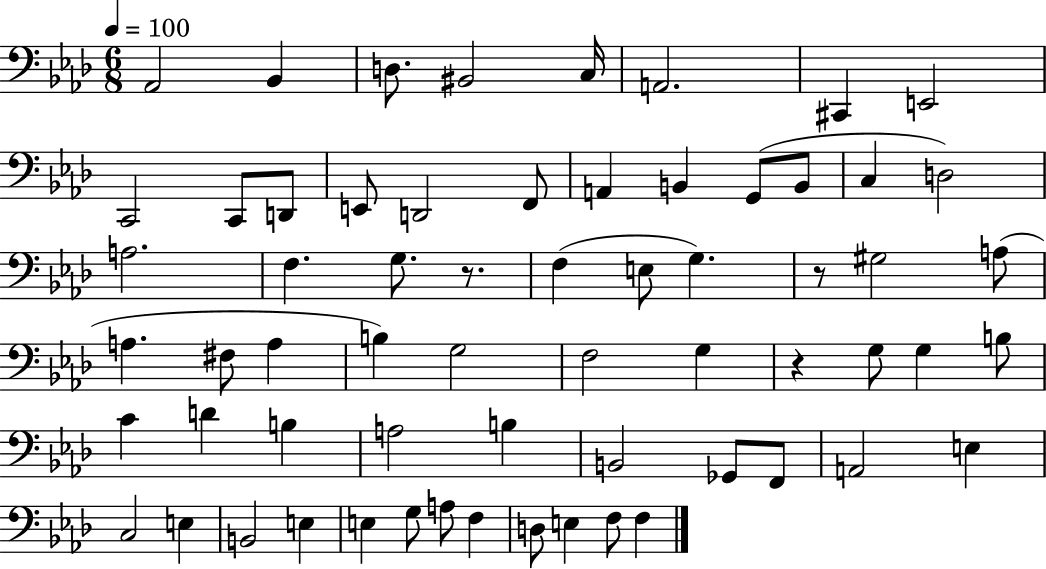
{
  \clef bass
  \numericTimeSignature
  \time 6/8
  \key aes \major
  \tempo 4 = 100
  aes,2 bes,4 | d8. bis,2 c16 | a,2. | cis,4 e,2 | \break c,2 c,8 d,8 | e,8 d,2 f,8 | a,4 b,4 g,8( b,8 | c4 d2) | \break a2. | f4. g8. r8. | f4( e8 g4.) | r8 gis2 a8( | \break a4. fis8 a4 | b4) g2 | f2 g4 | r4 g8 g4 b8 | \break c'4 d'4 b4 | a2 b4 | b,2 ges,8 f,8 | a,2 e4 | \break c2 e4 | b,2 e4 | e4 g8 a8 f4 | d8 e4 f8 f4 | \break \bar "|."
}